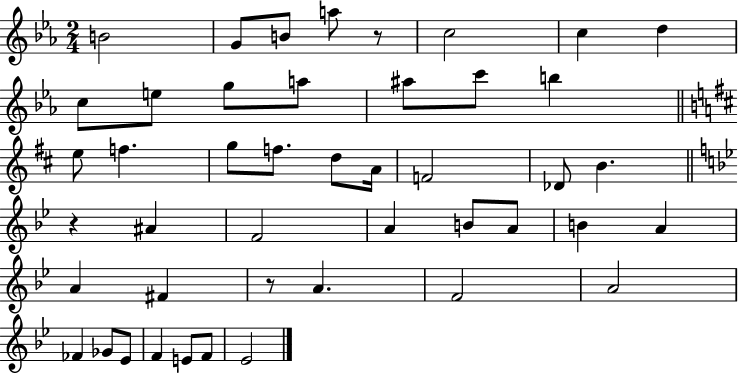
{
  \clef treble
  \numericTimeSignature
  \time 2/4
  \key ees \major
  b'2 | g'8 b'8 a''8 r8 | c''2 | c''4 d''4 | \break c''8 e''8 g''8 a''8 | ais''8 c'''8 b''4 | \bar "||" \break \key b \minor e''8 f''4. | g''8 f''8. d''8 a'16 | f'2 | des'8 b'4. | \break \bar "||" \break \key bes \major r4 ais'4 | f'2 | a'4 b'8 a'8 | b'4 a'4 | \break a'4 fis'4 | r8 a'4. | f'2 | a'2 | \break fes'4 ges'8 ees'8 | f'4 e'8 f'8 | ees'2 | \bar "|."
}